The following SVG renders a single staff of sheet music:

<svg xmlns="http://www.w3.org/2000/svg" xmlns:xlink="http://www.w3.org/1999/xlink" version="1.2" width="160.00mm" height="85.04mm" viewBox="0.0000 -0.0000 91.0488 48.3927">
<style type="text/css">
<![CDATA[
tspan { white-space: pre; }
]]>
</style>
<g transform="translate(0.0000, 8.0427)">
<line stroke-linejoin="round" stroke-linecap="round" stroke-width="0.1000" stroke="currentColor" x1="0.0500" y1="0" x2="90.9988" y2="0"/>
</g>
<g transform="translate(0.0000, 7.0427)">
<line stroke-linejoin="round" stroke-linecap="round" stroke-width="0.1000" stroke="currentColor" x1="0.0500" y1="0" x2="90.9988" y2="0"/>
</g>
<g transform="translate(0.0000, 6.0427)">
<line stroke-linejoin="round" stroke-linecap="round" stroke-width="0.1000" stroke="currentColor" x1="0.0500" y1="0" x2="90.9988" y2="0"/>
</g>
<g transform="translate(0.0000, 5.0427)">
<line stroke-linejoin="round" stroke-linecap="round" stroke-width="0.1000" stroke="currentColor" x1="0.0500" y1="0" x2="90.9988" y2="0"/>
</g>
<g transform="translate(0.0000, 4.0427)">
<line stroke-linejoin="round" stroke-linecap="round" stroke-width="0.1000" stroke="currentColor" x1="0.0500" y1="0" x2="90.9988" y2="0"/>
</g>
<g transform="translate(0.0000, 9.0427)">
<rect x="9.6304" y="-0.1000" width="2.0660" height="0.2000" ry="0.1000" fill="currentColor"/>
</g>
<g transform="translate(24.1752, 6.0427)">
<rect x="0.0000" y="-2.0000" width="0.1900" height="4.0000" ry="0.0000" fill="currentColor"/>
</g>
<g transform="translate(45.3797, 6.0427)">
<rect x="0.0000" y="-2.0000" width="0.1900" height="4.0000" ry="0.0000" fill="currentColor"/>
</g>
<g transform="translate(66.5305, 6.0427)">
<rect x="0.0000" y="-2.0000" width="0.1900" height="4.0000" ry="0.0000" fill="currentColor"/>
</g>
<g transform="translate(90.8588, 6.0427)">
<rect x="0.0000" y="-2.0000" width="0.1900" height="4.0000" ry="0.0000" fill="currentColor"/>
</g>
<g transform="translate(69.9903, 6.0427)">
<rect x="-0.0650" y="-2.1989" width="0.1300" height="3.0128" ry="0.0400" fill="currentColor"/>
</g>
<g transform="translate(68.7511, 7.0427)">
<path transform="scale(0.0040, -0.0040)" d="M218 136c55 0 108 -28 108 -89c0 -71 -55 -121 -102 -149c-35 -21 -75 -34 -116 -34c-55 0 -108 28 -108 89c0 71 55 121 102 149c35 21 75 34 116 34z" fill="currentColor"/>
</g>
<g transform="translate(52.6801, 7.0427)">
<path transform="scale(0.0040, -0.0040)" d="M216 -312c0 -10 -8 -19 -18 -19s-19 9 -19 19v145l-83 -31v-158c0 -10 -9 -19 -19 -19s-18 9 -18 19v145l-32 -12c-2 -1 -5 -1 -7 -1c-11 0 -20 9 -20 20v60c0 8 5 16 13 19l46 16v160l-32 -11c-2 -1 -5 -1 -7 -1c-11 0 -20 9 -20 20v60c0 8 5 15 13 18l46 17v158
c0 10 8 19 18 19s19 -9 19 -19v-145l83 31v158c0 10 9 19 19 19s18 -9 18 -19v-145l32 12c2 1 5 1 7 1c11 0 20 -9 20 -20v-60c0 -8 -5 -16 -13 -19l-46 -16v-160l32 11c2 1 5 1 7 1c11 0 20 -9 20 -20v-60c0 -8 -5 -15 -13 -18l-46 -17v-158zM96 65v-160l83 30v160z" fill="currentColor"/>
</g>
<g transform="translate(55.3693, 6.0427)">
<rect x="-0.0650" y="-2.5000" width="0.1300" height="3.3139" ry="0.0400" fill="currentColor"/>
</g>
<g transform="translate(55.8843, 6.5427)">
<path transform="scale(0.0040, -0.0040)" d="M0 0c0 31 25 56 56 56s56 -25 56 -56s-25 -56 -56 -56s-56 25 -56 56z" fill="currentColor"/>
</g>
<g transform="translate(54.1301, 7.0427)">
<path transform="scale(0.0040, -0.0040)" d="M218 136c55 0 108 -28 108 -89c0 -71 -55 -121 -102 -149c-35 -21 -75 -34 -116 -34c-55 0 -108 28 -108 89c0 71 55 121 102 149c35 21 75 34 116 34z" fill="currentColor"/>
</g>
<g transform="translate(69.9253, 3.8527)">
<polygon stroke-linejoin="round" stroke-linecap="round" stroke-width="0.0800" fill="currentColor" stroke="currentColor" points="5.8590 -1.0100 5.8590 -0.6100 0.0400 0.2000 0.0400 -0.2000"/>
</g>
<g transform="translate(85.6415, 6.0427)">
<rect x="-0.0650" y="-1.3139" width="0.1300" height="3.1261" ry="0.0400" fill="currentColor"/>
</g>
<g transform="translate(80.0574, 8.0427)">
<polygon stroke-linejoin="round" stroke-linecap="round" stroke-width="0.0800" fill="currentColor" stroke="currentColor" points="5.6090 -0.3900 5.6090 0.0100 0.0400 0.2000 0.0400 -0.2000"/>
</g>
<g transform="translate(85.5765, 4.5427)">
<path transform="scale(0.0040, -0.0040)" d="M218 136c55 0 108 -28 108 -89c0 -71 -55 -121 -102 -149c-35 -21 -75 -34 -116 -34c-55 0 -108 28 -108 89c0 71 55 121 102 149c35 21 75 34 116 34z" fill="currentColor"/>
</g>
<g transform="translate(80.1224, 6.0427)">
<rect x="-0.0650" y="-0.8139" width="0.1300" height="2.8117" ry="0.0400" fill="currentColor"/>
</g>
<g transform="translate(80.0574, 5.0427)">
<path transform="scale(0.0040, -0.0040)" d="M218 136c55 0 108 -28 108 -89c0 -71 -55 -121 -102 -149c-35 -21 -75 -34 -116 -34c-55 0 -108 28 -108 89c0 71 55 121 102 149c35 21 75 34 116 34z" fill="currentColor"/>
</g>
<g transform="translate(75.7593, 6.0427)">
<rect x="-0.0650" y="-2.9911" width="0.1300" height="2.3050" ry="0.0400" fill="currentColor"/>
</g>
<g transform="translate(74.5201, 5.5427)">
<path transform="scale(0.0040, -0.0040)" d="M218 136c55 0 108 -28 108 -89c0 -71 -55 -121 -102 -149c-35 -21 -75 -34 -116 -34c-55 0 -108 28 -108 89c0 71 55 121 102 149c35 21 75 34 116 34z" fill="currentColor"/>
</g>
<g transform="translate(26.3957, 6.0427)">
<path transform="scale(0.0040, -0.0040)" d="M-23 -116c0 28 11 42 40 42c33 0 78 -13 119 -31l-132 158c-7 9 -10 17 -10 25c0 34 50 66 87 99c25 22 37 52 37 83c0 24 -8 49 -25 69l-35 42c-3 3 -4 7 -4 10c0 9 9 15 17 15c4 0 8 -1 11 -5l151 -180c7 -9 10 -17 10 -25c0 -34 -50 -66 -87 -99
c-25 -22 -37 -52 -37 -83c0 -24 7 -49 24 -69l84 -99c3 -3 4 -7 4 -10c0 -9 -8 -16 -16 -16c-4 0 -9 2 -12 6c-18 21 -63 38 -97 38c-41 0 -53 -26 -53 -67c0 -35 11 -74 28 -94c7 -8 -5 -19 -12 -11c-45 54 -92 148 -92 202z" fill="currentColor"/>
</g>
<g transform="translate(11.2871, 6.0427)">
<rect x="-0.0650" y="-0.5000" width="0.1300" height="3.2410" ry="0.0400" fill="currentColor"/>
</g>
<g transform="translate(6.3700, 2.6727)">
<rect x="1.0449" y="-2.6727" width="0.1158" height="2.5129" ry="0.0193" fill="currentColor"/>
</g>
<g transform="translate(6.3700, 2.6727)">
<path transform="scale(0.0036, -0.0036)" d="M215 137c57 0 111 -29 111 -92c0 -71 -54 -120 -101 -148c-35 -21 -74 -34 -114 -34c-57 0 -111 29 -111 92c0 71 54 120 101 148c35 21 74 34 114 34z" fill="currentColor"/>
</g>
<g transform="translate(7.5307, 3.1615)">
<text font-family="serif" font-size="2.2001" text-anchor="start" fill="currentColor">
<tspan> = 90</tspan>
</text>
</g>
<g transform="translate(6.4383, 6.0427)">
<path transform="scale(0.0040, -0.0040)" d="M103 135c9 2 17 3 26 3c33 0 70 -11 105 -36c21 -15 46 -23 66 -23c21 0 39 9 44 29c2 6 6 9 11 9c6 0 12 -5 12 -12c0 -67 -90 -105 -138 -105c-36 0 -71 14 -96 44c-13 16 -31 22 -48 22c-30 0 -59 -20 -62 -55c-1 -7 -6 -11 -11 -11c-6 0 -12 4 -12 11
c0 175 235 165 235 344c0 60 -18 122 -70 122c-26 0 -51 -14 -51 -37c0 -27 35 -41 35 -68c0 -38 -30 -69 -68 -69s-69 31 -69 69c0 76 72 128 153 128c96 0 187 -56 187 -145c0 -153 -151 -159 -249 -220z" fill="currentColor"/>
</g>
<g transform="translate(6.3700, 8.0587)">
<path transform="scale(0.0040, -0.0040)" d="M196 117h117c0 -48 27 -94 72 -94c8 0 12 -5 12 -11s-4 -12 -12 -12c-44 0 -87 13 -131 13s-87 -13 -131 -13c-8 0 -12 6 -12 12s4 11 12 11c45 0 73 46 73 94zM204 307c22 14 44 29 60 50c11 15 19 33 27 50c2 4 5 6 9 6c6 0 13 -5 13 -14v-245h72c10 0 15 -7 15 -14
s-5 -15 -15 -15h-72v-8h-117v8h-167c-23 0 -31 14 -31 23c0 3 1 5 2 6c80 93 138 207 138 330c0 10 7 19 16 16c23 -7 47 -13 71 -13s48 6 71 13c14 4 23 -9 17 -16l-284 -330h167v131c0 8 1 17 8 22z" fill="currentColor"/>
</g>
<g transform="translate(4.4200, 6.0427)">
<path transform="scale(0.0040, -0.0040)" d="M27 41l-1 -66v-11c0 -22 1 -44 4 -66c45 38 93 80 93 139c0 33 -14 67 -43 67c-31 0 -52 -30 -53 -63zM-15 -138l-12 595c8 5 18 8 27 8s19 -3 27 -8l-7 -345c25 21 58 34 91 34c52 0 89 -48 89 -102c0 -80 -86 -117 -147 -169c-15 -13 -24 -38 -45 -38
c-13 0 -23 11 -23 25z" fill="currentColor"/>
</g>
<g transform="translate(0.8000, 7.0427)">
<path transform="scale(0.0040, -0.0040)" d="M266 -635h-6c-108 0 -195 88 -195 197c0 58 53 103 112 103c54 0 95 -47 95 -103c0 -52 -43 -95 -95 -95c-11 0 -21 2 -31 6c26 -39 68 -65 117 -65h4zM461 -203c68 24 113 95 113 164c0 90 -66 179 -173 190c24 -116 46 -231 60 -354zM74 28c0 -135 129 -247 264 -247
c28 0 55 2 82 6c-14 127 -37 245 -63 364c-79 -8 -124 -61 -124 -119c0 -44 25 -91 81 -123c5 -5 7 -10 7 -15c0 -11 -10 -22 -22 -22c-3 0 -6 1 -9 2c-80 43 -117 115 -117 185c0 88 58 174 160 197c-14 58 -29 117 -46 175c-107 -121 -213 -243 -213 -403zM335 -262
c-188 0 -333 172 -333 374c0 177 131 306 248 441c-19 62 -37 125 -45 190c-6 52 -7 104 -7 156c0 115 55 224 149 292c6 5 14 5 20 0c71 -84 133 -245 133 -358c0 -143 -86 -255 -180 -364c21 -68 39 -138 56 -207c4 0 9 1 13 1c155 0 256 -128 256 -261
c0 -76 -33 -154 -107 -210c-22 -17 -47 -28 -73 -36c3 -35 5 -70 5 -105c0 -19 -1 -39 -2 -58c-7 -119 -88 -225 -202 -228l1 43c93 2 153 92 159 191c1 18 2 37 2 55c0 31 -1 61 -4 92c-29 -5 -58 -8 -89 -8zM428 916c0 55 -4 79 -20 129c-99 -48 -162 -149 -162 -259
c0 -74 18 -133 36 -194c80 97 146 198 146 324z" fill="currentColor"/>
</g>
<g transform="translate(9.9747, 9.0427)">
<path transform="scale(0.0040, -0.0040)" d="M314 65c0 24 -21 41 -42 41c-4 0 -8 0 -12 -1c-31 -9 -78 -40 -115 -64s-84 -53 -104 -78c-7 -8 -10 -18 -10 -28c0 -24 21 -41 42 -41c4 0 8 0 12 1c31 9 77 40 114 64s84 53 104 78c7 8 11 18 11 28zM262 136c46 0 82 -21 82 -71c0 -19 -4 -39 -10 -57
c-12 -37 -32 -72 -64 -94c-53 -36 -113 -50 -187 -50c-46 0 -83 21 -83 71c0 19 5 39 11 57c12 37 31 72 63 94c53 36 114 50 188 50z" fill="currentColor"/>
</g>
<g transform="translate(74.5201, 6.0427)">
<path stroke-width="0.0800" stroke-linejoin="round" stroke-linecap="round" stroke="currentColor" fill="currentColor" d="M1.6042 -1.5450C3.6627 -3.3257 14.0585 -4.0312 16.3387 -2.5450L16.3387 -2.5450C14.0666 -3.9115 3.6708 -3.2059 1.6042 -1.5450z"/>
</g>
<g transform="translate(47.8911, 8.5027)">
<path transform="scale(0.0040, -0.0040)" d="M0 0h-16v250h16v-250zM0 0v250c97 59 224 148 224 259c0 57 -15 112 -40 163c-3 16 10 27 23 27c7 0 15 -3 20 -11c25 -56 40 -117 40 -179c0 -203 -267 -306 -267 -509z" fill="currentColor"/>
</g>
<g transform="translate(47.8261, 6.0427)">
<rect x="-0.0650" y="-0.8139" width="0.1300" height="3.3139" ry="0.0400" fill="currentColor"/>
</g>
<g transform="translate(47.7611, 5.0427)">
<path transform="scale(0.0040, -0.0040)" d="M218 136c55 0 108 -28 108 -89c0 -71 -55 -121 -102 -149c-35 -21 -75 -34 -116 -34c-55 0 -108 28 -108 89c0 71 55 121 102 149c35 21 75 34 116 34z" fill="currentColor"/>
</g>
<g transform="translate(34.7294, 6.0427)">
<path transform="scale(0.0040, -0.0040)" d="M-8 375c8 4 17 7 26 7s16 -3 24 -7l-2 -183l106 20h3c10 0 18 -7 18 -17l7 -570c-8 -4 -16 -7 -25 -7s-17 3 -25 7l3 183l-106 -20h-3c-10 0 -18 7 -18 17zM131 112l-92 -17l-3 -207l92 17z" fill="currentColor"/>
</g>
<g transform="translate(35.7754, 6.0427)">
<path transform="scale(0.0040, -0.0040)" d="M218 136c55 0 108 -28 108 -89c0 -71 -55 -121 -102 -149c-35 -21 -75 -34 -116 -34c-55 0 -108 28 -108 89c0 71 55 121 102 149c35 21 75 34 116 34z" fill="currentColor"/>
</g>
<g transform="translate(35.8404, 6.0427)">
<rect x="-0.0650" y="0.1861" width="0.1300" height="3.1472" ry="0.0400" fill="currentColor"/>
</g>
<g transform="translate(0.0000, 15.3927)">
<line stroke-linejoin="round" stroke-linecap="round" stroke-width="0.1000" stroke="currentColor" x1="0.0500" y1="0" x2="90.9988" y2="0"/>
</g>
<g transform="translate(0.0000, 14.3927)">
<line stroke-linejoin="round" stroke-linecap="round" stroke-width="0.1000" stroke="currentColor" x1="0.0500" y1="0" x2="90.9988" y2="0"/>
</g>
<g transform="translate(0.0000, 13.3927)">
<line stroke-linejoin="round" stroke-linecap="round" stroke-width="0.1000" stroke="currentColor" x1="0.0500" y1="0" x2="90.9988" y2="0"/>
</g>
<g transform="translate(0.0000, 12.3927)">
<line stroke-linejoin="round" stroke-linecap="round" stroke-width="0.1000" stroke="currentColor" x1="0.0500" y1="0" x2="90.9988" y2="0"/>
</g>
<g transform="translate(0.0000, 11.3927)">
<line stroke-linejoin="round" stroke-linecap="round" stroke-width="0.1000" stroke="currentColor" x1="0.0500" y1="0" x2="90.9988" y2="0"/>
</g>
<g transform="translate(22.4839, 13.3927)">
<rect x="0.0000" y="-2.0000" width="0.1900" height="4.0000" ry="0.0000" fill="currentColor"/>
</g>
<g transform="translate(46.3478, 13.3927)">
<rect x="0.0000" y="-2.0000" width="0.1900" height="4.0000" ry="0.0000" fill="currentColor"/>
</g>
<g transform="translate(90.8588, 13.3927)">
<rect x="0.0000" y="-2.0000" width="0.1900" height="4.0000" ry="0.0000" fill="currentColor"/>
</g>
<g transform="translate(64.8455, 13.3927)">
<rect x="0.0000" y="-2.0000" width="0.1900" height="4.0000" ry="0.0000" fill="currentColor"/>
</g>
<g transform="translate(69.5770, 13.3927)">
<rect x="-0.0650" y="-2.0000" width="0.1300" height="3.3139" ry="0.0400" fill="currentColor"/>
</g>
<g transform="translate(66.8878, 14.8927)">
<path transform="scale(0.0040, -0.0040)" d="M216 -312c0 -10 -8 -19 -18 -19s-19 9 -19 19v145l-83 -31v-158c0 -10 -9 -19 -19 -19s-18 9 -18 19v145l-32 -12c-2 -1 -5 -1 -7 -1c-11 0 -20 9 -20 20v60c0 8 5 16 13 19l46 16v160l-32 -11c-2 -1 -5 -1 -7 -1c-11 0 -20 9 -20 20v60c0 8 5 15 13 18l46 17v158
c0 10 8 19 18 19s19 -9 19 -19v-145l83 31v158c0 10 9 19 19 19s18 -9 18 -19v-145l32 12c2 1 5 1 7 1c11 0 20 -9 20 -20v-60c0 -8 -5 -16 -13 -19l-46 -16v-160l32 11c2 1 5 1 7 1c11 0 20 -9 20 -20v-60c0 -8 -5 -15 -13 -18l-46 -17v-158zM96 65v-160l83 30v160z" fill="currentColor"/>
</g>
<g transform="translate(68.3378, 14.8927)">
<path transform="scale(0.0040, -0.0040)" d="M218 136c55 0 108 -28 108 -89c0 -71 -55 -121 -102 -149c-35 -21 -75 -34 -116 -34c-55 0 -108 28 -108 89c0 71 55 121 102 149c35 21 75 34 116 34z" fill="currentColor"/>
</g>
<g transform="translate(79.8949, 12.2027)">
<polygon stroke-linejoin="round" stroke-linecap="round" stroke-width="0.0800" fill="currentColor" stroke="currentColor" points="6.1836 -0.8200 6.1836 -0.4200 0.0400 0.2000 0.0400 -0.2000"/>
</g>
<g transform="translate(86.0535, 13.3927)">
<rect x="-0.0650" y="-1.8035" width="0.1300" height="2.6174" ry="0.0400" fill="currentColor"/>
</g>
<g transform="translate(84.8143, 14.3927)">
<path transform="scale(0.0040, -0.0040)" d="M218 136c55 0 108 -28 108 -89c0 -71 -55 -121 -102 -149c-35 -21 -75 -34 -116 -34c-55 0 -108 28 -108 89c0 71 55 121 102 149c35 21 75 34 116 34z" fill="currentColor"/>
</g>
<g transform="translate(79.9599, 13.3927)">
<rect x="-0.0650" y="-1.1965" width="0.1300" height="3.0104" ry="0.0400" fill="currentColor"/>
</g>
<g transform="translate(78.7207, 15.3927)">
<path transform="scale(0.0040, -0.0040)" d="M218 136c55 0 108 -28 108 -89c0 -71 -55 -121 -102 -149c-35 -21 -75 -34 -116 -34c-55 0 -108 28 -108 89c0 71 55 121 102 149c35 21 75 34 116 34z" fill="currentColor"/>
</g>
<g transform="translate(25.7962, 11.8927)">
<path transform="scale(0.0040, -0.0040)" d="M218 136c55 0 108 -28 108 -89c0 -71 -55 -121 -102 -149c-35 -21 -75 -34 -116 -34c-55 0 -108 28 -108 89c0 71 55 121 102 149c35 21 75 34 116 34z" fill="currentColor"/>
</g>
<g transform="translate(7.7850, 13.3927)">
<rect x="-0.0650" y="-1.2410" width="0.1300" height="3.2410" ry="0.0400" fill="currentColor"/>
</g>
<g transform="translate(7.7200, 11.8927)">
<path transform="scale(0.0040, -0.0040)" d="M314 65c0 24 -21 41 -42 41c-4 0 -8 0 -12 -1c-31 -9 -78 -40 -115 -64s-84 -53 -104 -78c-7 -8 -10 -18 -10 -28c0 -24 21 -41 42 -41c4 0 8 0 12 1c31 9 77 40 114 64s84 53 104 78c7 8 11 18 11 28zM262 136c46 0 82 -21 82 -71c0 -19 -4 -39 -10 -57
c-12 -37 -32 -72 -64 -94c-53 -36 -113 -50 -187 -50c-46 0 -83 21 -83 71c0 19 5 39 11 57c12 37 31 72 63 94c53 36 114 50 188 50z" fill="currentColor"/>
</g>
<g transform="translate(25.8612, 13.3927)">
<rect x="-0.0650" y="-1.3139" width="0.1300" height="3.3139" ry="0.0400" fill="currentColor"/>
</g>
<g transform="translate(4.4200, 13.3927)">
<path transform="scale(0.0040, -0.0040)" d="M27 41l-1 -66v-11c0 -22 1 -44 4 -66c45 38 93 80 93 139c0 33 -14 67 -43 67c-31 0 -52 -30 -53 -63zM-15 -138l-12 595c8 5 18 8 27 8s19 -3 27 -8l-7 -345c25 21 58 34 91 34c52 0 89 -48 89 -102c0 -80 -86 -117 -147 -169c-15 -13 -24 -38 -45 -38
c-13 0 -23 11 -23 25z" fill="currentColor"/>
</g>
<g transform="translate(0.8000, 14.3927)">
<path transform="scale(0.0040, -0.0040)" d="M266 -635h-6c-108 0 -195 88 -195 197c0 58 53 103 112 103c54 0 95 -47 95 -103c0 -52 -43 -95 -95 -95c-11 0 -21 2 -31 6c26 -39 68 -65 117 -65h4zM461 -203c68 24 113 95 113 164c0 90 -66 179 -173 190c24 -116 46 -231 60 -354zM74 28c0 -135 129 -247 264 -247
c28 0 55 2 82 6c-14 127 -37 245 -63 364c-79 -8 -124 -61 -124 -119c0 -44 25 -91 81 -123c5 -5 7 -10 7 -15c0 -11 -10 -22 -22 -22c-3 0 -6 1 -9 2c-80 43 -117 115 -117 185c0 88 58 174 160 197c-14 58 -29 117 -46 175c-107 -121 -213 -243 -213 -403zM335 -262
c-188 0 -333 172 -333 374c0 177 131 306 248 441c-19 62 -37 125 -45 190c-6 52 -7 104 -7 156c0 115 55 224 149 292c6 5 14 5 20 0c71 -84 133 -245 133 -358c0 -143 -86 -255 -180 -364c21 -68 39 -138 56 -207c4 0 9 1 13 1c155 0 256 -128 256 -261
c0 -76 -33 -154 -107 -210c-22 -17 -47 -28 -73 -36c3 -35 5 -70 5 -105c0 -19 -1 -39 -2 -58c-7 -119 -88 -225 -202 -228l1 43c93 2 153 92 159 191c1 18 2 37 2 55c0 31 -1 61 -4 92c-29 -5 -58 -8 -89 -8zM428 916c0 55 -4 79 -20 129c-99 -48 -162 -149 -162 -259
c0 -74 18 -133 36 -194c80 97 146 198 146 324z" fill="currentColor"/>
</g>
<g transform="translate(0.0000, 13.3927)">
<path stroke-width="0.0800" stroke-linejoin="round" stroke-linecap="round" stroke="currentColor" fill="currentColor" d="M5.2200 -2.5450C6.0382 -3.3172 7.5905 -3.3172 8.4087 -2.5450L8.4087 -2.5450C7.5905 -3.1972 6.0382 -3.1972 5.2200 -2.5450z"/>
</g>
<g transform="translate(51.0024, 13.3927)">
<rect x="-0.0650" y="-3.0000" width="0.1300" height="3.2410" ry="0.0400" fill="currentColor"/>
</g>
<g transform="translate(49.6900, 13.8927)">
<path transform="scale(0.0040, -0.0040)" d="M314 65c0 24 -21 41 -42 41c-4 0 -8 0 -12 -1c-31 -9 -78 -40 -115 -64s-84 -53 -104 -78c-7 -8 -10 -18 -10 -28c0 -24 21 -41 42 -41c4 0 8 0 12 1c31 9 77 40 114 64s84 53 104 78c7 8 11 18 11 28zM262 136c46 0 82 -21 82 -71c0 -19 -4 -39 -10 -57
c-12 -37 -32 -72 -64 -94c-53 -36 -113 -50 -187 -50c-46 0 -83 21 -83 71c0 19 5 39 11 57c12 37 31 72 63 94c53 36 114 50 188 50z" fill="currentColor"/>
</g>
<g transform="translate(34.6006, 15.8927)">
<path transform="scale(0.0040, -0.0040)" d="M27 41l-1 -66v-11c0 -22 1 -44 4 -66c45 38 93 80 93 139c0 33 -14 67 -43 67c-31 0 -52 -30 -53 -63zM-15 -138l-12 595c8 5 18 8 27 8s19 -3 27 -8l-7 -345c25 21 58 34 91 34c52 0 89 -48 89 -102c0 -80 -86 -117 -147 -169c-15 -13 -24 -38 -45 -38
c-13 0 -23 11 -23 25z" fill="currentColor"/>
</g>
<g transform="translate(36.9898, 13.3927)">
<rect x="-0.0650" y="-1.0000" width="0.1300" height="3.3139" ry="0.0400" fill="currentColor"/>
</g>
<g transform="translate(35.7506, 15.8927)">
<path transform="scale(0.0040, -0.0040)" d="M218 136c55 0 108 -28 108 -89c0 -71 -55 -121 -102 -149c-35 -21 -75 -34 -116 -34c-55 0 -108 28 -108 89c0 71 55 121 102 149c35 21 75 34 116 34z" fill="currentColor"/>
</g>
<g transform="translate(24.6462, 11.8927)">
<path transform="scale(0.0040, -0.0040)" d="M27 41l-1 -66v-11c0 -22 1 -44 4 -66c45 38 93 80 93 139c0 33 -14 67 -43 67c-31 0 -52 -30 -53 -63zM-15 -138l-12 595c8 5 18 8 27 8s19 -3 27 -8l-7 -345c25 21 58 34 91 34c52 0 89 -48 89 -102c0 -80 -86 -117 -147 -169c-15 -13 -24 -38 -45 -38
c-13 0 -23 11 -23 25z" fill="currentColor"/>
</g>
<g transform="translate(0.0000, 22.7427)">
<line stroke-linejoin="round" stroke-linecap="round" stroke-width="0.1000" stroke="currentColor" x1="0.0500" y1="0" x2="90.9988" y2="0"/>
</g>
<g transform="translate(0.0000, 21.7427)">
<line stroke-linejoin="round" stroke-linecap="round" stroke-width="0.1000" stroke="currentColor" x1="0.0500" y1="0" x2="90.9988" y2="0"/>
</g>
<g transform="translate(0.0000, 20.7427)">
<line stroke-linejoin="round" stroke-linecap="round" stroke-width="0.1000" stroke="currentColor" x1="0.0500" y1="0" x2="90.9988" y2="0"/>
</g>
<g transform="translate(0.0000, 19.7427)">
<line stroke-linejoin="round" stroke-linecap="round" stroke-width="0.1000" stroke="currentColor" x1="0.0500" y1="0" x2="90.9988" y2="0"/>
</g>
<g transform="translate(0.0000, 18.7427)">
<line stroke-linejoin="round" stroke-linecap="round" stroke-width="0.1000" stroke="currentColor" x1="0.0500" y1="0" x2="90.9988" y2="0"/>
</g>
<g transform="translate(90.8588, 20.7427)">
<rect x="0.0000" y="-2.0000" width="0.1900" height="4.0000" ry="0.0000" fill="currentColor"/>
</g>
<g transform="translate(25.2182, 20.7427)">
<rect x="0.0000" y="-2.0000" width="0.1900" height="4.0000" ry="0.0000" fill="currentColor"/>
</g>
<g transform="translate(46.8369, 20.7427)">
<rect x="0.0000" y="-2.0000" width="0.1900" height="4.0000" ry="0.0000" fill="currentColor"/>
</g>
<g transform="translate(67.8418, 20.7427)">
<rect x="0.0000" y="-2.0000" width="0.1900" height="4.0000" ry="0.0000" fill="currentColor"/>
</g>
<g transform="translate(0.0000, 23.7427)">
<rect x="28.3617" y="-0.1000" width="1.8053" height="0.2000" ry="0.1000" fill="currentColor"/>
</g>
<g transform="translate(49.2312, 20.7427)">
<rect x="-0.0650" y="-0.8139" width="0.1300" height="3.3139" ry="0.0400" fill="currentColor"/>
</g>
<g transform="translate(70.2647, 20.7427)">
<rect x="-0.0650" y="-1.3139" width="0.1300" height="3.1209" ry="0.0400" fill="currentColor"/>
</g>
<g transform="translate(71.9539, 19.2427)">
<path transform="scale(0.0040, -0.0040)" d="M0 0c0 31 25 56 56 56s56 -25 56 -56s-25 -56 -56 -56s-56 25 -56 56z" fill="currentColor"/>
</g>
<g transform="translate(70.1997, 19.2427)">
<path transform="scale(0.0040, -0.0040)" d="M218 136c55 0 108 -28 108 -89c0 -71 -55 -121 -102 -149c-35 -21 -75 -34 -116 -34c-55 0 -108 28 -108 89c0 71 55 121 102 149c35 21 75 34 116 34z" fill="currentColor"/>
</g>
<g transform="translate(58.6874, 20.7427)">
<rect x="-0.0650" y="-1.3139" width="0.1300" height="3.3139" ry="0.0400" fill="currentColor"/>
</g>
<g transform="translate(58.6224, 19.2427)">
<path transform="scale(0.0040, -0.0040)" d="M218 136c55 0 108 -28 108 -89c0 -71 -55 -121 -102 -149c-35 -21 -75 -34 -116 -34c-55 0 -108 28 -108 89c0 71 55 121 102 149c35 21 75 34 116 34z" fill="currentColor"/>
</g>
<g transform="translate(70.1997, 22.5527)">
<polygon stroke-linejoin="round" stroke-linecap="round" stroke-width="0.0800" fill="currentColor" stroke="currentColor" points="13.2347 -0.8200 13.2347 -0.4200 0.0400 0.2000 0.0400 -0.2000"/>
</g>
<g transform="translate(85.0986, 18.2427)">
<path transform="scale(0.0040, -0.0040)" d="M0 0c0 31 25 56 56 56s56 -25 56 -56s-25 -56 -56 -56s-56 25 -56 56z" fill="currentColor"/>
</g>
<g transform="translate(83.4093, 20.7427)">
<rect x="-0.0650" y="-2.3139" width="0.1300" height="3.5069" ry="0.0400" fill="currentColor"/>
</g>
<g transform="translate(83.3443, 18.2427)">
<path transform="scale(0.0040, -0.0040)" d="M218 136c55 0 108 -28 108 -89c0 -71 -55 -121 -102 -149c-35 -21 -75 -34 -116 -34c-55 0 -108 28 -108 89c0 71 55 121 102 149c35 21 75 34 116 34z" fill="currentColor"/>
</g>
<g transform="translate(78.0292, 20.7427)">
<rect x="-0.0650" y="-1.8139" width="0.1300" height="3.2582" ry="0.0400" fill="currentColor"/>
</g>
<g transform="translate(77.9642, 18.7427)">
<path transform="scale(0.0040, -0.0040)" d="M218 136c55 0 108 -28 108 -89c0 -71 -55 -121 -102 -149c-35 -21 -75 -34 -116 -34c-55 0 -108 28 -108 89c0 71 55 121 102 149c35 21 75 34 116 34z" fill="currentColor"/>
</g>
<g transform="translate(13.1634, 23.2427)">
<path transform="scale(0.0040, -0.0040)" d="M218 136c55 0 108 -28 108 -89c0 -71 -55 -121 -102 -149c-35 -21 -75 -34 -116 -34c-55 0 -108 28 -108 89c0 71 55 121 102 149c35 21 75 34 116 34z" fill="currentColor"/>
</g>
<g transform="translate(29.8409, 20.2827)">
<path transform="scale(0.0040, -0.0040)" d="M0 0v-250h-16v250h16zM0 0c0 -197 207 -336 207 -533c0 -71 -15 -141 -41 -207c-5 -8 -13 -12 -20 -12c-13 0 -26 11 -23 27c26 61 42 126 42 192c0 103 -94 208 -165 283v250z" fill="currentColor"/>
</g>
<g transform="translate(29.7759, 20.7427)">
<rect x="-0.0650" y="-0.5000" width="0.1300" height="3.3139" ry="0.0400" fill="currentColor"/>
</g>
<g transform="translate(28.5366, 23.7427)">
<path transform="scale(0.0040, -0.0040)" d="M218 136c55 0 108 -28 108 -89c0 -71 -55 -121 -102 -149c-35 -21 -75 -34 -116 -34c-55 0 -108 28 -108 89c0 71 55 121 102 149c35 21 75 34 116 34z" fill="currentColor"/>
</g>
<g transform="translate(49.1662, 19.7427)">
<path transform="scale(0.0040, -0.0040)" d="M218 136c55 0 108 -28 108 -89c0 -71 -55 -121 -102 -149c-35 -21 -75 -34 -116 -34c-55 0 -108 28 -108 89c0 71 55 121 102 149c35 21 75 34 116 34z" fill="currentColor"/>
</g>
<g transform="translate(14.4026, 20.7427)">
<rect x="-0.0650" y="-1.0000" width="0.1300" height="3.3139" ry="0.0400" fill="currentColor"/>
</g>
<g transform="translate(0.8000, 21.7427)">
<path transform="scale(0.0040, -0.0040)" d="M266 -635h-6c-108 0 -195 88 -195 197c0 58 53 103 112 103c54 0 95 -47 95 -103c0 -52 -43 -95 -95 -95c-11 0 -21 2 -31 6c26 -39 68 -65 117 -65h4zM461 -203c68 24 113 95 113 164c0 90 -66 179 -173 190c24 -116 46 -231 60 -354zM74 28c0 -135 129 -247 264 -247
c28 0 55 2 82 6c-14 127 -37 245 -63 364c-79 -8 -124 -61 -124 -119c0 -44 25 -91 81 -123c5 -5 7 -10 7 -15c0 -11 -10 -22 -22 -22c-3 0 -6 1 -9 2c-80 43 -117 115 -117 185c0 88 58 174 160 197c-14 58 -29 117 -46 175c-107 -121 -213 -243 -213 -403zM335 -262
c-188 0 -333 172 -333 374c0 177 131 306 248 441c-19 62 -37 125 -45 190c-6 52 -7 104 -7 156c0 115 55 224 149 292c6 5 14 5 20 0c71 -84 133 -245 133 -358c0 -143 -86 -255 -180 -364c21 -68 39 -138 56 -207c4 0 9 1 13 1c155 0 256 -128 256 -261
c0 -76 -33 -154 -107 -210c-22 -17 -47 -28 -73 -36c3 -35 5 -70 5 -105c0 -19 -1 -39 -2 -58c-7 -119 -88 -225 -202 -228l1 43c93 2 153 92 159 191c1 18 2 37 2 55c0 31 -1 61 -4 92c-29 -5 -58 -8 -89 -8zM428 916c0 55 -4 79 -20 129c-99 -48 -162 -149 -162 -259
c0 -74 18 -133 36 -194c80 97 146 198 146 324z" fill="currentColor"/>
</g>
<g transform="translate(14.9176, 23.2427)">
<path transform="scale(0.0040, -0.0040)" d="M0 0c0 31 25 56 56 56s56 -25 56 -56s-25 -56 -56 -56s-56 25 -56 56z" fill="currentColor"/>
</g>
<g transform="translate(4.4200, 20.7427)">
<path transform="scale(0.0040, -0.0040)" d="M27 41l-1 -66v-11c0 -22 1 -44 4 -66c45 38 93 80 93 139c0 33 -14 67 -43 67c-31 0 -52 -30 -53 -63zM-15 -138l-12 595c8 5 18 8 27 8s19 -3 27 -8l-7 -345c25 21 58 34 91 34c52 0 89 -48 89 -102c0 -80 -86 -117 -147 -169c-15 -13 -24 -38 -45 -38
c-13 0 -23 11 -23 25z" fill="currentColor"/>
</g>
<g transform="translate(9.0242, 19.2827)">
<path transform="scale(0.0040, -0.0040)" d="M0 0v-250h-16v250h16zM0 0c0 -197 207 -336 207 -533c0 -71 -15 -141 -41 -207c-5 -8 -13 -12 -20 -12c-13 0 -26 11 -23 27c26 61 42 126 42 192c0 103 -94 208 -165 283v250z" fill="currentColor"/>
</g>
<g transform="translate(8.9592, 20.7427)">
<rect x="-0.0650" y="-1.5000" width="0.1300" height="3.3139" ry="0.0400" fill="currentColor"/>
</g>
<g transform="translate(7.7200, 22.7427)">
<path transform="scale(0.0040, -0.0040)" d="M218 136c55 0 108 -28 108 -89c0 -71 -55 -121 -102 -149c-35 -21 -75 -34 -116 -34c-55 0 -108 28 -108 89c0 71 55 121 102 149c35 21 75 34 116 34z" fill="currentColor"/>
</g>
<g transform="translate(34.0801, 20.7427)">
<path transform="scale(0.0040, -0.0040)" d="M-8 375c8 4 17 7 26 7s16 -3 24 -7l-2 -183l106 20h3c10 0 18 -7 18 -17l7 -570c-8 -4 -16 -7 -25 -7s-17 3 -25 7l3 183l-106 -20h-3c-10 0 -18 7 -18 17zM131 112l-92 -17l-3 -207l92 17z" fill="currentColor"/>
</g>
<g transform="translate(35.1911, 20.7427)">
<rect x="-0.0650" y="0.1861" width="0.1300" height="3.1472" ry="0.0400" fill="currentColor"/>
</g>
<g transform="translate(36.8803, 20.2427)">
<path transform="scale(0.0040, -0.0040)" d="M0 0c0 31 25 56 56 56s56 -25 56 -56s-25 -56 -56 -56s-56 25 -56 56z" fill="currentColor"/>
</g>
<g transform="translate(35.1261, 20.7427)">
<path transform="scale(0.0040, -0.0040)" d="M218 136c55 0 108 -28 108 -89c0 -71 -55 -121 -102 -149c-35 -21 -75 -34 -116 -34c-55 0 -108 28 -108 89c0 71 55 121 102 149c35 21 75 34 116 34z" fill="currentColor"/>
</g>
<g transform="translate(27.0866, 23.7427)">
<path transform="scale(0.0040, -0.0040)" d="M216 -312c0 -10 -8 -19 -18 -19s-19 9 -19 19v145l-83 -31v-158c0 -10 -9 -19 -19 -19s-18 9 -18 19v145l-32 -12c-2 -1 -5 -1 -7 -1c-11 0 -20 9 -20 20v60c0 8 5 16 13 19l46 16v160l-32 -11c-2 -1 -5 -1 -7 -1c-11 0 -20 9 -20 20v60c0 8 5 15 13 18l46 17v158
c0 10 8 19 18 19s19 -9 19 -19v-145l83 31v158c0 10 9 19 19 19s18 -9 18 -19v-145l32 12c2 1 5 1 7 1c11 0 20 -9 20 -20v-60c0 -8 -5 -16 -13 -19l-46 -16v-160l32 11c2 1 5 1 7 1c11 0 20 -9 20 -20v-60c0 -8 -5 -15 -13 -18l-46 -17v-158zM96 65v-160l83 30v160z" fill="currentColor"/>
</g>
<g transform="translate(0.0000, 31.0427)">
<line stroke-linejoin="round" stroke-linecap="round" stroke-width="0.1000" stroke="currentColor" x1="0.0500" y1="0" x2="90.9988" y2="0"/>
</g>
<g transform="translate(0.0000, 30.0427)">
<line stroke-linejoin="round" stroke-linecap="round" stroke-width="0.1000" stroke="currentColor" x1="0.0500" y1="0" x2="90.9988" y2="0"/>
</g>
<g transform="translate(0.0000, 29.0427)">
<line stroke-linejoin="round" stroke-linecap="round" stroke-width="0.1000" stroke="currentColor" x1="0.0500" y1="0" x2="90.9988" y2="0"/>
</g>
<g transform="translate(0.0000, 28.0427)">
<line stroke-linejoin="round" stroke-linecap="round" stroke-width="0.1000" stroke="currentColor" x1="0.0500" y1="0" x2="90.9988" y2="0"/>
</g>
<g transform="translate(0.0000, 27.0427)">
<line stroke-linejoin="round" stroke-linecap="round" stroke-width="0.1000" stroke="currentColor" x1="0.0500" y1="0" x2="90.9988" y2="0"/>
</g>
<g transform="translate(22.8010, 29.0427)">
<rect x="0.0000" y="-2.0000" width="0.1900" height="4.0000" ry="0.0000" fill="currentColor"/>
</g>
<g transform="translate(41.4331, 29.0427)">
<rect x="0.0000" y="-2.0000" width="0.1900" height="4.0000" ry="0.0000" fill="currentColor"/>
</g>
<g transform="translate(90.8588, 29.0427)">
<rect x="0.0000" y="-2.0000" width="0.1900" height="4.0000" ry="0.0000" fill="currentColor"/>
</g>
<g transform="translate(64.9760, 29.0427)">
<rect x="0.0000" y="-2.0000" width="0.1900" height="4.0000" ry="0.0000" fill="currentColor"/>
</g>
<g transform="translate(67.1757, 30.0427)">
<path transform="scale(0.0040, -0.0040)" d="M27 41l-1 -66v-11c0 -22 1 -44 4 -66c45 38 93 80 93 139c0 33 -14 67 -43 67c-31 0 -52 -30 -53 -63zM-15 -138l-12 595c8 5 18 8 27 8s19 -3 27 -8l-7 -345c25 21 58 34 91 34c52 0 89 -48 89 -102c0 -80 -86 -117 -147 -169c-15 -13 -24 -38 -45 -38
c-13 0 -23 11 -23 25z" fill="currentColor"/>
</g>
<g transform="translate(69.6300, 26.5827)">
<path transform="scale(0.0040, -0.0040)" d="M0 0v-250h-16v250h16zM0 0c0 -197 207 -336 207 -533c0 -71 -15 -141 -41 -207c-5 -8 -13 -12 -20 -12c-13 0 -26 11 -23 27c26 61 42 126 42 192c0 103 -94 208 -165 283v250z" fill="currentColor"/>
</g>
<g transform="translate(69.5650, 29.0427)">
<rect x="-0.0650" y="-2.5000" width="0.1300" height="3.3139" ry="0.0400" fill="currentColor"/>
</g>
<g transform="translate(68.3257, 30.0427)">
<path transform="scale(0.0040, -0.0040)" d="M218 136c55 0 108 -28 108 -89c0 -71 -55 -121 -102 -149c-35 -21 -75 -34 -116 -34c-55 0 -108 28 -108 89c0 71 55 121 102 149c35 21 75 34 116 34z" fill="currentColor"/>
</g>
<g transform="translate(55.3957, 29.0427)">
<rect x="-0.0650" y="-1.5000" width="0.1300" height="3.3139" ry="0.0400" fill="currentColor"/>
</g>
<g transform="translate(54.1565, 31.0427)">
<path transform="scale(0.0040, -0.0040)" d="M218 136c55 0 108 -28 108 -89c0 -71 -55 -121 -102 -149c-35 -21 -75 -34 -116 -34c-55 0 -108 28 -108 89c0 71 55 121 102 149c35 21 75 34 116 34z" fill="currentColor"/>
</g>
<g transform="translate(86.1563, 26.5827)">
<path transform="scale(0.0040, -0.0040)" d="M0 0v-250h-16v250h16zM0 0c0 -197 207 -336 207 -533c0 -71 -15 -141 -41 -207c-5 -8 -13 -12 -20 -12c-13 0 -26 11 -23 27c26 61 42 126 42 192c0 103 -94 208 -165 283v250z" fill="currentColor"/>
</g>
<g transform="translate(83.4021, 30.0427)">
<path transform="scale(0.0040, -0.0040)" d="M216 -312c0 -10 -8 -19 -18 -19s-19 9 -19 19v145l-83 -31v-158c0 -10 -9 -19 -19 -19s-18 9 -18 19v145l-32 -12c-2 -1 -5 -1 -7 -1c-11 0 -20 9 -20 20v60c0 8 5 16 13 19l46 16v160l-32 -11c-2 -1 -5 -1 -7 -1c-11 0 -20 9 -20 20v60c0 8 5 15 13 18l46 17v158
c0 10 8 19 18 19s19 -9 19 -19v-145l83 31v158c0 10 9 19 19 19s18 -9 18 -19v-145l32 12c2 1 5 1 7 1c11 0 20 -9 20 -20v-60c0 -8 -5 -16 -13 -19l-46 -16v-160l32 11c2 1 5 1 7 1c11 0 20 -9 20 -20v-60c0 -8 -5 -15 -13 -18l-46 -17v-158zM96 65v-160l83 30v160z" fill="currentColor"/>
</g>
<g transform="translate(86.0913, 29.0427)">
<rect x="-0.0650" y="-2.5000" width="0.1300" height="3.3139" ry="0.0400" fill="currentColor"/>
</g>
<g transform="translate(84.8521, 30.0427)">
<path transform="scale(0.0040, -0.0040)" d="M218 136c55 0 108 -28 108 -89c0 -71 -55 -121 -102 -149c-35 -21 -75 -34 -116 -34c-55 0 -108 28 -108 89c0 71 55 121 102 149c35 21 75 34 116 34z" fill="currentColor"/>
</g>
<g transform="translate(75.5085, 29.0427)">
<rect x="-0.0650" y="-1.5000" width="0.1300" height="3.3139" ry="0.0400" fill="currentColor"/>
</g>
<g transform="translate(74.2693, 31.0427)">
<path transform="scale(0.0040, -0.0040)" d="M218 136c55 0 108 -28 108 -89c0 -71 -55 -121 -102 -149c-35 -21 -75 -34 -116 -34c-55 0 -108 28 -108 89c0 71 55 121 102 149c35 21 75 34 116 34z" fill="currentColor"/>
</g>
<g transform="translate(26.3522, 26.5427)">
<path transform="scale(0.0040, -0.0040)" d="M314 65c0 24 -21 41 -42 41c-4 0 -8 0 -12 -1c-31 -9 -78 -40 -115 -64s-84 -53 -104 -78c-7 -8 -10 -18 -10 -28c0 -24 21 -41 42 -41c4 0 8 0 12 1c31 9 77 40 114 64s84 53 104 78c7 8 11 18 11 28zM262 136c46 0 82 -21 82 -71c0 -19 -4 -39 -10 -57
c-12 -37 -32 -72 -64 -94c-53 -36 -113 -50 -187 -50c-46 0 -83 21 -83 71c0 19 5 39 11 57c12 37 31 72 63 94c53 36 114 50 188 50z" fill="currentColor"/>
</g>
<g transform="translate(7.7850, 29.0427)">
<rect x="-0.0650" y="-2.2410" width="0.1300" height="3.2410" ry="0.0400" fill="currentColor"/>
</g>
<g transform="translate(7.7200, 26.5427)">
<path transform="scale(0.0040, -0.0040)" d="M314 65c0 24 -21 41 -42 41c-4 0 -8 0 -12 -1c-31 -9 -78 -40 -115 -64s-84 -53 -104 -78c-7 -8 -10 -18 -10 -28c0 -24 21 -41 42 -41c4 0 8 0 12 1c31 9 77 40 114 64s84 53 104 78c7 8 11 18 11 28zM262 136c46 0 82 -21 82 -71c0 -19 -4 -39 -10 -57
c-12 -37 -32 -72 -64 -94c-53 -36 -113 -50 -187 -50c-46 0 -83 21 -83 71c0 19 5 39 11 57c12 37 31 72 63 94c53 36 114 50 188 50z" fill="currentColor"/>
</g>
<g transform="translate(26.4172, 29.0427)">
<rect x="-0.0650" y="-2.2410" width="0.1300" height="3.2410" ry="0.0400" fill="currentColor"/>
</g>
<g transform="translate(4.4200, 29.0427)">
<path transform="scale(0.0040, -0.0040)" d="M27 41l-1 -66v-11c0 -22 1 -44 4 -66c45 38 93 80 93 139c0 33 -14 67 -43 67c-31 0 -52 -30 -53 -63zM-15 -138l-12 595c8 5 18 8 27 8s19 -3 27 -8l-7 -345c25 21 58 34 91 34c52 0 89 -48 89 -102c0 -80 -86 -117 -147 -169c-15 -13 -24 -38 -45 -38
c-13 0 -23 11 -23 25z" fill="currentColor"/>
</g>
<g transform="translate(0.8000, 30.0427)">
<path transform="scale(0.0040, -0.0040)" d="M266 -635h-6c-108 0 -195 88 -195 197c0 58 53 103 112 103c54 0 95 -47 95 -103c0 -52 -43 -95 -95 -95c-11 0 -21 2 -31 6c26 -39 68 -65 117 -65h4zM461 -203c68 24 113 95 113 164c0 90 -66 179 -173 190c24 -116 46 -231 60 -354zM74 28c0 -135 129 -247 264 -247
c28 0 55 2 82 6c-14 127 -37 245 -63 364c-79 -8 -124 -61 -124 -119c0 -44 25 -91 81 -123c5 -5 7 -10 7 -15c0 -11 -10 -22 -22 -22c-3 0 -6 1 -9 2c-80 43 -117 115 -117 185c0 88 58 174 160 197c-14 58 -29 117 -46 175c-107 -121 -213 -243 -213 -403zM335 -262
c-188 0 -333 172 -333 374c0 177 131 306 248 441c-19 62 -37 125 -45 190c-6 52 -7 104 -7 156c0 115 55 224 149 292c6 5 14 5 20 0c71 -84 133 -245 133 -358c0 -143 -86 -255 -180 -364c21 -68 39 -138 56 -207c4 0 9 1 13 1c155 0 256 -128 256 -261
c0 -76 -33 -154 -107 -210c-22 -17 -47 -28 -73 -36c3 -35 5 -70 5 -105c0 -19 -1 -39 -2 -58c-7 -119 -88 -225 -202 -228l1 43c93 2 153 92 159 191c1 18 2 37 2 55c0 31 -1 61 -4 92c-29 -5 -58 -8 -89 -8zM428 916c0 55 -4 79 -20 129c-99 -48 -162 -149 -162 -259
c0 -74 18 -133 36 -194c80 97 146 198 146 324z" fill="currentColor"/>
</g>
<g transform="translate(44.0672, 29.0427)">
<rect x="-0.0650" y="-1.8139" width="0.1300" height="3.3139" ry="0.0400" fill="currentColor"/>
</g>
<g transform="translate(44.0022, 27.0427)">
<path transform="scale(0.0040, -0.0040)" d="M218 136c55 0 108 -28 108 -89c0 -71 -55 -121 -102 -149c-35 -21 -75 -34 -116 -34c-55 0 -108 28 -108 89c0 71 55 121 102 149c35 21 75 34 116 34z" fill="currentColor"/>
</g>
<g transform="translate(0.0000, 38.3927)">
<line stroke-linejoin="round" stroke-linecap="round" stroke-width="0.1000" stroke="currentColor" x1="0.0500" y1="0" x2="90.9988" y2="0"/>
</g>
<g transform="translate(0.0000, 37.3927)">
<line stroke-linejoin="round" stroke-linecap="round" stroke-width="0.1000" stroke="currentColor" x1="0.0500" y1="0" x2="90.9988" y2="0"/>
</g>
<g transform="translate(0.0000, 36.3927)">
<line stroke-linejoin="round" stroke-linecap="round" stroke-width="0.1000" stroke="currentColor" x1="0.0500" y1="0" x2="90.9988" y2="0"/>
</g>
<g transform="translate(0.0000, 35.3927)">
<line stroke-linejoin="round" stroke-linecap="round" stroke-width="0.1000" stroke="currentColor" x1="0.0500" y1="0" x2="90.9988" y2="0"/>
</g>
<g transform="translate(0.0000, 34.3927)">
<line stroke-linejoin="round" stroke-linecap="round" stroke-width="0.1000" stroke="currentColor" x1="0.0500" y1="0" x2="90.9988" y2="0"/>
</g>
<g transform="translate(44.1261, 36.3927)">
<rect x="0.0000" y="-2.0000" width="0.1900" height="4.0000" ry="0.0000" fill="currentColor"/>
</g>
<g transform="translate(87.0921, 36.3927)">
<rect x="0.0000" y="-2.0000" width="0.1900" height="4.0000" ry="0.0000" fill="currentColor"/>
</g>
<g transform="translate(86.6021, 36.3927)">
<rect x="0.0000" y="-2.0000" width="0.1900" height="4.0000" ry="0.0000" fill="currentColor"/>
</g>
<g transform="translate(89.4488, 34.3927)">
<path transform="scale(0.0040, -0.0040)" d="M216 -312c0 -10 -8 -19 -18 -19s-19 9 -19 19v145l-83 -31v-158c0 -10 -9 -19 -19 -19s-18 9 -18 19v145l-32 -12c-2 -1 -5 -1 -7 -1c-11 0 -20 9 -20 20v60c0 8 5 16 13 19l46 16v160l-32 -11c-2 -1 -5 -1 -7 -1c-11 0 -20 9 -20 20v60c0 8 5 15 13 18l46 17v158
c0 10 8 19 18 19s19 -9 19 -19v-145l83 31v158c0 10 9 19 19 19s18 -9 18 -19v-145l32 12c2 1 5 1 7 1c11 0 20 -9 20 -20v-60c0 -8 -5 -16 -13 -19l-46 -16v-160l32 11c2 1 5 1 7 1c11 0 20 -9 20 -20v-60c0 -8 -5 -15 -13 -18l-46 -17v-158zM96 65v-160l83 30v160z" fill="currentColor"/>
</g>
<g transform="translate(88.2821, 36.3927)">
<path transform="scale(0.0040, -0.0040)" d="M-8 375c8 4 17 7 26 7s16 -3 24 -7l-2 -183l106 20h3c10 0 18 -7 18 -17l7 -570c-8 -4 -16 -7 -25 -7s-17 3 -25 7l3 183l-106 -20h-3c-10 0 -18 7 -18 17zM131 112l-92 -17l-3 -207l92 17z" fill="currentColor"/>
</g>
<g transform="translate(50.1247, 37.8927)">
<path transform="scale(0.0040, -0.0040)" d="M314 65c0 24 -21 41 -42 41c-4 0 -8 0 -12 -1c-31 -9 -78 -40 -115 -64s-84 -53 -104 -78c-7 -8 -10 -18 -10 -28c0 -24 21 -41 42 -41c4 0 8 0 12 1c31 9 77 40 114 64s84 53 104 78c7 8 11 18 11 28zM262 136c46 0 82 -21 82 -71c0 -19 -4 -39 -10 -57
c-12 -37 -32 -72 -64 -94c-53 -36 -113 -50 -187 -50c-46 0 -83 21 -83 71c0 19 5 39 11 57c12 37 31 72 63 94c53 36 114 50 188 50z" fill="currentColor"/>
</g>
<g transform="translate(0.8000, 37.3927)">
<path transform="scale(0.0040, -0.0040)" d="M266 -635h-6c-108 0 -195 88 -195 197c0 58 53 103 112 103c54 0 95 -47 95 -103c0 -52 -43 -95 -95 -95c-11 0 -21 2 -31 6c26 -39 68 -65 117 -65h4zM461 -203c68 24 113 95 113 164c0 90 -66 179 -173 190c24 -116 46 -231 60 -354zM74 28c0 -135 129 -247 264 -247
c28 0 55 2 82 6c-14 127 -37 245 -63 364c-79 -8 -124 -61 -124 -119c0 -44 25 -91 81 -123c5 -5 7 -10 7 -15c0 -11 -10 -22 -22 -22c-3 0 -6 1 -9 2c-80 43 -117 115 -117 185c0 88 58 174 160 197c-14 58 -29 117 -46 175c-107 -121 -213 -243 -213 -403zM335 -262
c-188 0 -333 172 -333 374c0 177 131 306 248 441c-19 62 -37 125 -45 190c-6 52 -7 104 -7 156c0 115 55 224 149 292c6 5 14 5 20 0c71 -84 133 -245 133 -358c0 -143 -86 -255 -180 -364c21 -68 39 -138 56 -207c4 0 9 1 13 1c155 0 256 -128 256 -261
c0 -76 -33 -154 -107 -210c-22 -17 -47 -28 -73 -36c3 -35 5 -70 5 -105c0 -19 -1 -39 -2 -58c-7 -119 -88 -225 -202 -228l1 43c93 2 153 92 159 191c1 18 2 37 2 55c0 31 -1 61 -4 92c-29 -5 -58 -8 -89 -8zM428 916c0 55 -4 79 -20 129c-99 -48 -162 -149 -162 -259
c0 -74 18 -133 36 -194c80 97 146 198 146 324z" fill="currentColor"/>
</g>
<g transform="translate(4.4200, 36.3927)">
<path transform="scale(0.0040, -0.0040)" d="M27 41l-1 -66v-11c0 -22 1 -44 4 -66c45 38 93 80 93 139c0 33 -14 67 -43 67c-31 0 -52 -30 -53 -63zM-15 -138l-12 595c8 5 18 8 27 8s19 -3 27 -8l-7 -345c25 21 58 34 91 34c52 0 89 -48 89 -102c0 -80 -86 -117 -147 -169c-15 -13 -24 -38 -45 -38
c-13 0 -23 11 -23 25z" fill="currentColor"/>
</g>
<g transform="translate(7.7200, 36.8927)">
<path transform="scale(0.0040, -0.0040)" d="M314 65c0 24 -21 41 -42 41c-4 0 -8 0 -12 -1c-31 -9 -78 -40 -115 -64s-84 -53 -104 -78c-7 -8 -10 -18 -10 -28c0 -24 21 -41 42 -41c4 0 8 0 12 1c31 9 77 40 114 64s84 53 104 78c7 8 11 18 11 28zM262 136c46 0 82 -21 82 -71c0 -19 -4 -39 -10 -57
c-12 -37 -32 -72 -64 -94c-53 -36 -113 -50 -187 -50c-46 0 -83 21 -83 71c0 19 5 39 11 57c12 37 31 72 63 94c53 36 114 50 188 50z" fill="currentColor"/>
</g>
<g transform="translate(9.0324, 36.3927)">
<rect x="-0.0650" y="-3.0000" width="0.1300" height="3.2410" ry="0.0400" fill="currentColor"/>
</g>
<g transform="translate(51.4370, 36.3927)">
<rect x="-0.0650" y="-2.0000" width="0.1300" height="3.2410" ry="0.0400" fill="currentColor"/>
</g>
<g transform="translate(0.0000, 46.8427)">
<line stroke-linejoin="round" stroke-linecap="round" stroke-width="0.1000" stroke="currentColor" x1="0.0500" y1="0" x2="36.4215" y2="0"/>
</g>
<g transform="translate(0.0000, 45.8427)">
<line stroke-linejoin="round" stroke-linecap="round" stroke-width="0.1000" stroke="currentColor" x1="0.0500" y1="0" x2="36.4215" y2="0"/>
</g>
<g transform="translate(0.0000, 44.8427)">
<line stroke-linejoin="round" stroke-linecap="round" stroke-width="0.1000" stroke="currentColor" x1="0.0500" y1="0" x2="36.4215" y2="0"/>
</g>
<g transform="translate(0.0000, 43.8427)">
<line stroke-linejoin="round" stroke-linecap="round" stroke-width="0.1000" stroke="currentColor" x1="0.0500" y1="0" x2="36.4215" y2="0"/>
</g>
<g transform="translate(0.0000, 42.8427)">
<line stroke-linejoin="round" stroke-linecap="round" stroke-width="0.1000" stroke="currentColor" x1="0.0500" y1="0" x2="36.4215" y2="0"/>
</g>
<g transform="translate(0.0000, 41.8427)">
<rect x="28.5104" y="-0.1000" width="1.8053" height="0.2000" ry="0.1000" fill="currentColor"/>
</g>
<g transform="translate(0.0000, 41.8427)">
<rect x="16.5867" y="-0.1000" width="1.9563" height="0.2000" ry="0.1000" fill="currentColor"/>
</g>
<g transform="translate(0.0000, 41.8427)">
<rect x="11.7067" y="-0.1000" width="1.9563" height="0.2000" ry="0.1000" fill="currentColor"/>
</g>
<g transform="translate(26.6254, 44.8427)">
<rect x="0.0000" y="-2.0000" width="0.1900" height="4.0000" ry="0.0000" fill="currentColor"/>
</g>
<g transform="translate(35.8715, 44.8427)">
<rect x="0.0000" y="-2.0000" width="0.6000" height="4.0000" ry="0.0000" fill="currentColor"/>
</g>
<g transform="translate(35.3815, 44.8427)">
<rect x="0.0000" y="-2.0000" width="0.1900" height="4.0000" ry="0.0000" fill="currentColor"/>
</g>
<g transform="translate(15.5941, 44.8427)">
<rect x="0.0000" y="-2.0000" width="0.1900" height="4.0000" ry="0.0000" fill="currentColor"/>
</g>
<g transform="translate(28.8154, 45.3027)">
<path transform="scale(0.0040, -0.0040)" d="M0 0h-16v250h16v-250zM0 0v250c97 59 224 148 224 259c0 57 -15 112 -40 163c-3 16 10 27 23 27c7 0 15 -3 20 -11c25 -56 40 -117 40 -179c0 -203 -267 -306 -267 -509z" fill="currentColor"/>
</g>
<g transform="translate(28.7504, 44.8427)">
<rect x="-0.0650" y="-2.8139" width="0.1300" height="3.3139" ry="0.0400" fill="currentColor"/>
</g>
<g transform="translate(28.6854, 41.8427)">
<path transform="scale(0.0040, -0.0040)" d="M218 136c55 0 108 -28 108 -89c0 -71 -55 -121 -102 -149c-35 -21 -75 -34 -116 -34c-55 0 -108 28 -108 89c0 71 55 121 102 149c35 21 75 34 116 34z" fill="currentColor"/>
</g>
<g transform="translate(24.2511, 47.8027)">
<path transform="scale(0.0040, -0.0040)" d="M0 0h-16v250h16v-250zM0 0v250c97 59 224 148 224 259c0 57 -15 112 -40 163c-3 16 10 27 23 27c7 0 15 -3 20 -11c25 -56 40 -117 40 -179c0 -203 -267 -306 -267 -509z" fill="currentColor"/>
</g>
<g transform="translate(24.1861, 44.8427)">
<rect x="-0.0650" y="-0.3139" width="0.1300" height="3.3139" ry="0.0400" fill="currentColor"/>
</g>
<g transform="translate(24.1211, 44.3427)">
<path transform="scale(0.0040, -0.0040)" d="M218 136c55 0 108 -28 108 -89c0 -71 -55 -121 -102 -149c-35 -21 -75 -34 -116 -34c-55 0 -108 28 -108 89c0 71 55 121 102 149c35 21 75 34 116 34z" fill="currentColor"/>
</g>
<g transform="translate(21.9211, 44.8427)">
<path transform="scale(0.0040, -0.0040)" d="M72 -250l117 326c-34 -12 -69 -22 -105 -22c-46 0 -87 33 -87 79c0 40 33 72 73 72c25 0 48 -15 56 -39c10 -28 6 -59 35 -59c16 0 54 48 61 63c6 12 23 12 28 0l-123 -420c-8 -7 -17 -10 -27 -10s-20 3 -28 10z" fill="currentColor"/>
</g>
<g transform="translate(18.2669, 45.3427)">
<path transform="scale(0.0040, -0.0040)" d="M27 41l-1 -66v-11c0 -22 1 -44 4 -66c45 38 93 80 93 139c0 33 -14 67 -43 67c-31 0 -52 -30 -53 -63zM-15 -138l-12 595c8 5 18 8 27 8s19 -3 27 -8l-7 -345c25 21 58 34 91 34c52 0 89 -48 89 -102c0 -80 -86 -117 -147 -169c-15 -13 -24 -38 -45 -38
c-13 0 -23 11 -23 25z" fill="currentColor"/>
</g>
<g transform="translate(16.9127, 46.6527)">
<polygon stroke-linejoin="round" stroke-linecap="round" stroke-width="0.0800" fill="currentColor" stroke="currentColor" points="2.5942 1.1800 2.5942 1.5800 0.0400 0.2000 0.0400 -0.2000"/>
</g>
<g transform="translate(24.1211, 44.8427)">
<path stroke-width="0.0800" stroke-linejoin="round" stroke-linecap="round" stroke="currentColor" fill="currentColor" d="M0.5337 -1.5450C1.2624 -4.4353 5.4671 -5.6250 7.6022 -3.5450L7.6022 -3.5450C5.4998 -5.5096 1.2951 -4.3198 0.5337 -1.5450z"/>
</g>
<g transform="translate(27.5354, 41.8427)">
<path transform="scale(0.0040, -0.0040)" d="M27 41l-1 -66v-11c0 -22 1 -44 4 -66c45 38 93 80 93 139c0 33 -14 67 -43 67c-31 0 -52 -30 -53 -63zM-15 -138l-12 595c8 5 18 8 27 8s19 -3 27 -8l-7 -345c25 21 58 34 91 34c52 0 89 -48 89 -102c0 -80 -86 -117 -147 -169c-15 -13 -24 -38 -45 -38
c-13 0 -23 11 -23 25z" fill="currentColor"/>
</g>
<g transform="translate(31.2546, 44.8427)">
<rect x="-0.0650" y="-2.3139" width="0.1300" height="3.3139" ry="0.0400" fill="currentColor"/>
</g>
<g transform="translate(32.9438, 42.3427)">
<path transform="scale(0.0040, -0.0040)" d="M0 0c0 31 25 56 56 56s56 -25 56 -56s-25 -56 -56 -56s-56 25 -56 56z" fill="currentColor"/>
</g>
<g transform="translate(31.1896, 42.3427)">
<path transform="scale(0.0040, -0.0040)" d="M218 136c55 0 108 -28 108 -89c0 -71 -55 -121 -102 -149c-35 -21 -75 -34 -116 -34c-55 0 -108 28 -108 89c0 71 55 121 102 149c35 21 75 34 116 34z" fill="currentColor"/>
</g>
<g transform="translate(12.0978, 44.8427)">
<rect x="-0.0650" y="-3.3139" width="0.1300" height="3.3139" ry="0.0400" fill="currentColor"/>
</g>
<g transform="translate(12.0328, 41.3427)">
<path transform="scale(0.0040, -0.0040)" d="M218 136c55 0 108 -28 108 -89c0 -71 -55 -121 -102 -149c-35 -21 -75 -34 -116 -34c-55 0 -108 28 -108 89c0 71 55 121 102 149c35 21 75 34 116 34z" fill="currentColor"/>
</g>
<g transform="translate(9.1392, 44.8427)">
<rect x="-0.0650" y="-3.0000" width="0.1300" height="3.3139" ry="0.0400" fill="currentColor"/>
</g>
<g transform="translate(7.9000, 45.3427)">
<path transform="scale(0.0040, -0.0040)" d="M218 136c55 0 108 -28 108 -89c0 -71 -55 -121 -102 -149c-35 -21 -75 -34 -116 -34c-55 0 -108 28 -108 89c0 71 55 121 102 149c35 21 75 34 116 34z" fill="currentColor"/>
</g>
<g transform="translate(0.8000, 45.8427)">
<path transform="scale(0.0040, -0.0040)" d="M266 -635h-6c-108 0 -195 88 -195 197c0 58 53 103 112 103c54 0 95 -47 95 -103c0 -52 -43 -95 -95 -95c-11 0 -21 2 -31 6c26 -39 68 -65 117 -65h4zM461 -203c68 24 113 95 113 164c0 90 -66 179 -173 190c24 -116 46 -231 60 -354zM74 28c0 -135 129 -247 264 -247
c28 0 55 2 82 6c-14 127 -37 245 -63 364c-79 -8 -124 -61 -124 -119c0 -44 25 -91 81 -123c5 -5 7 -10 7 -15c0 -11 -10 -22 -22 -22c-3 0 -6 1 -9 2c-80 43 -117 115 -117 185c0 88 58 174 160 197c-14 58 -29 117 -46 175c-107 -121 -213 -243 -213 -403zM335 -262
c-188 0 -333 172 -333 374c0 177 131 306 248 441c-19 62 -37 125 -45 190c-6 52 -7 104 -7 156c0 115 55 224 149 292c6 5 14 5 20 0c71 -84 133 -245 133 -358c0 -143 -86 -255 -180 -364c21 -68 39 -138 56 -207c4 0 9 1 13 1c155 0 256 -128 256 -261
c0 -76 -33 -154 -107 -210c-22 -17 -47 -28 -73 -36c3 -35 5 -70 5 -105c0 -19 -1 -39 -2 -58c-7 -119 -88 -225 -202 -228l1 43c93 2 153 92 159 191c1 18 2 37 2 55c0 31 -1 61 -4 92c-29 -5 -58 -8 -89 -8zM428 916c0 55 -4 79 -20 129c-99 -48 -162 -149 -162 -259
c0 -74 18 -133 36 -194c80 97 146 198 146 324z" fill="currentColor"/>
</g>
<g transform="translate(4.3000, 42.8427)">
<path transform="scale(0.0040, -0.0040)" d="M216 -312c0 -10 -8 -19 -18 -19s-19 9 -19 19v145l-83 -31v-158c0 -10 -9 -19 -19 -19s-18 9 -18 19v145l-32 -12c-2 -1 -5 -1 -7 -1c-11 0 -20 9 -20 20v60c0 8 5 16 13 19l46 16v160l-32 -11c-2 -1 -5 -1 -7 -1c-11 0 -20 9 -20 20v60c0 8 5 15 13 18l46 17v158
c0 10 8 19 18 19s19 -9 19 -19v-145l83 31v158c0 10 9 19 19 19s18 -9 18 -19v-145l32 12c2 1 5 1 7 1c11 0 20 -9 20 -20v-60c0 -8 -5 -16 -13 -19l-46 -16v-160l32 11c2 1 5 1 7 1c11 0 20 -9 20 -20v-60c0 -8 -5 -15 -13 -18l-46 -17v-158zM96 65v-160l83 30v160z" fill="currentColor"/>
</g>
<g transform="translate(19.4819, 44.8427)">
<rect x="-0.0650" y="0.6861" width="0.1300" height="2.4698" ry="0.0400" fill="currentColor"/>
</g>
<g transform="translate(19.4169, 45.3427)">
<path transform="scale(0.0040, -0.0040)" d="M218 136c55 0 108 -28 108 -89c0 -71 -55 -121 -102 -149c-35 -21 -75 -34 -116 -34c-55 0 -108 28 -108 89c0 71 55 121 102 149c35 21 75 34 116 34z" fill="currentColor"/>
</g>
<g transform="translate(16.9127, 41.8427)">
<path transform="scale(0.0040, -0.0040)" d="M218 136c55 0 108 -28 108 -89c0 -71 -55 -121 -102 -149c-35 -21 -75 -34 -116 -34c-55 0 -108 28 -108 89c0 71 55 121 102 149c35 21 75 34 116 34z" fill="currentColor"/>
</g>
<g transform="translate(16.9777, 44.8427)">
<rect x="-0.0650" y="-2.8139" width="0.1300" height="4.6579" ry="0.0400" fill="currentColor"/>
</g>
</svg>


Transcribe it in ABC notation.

X:1
T:
M:2/4
L:1/8
Q:1/4=90
K:F
C4 | z2 =B2 | d ^G3 | G (c d e |
e4) | _e2 _D2 | A4 | ^F2 E G |
E D3 | ^C =B3 | d2 e2 | e3/2 f g3/2 |
g4 | g4 | f2 E2 | _G E2 ^G |
A4 | F4 ||
K:G
A2 b2 | a _A z (c | _a g3) |]